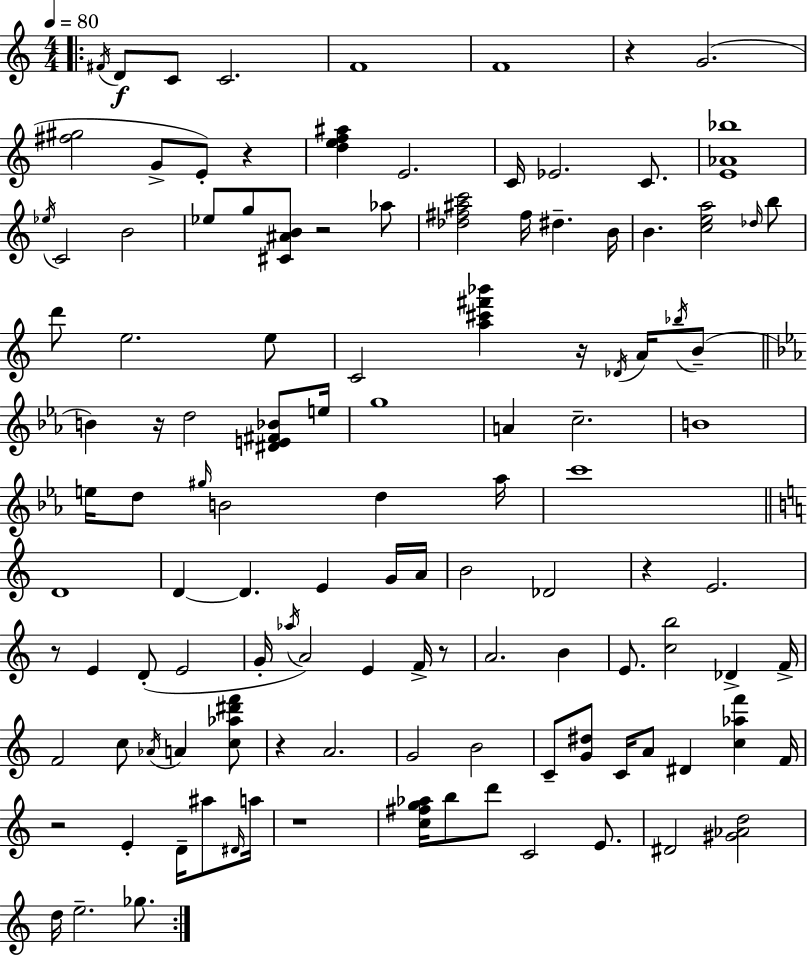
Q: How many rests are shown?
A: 11